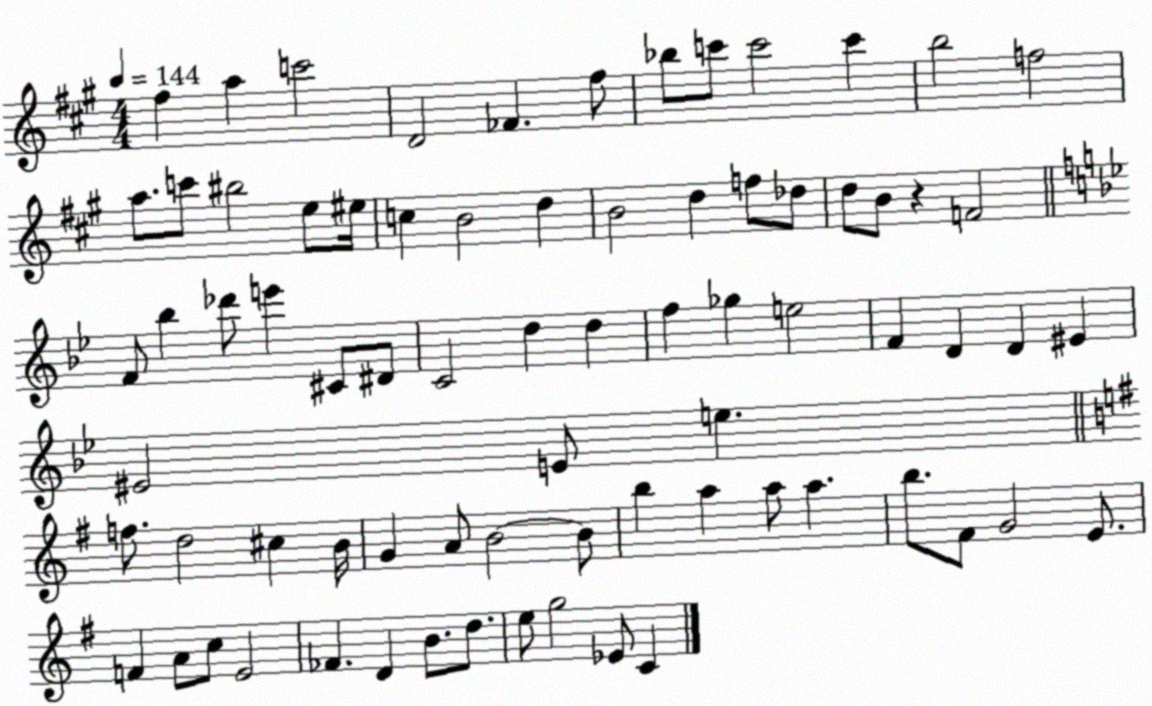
X:1
T:
M:4/4
L:1/8
Q:1/4=144
K:A
f2 a2 =c'4 | D4 _F3 ^f | _b =c' =c'4 =c'2 | b4 =f4 |
a3/2 =c' ^b4 e ^e/2 | =c2 B4 d2 | B4 d2 =f _d | d B z2 =F4 ||
K:Bb
F b2 _d' =e'2 ^C ^D | C4 d2 d2 | f2 _g2 =e4 | F2 D2 D2 ^E2 |
^E4 =E =e3 ||
K:Em
=f3/2 d4 ^c2 B/2 | G2 A B4- B | b2 a2 a a3 | b3/2 F G4 E3/2 |
=F2 A c E4 | _F3 D2 B3/2 d3/2 | e g4 _E C2 |]